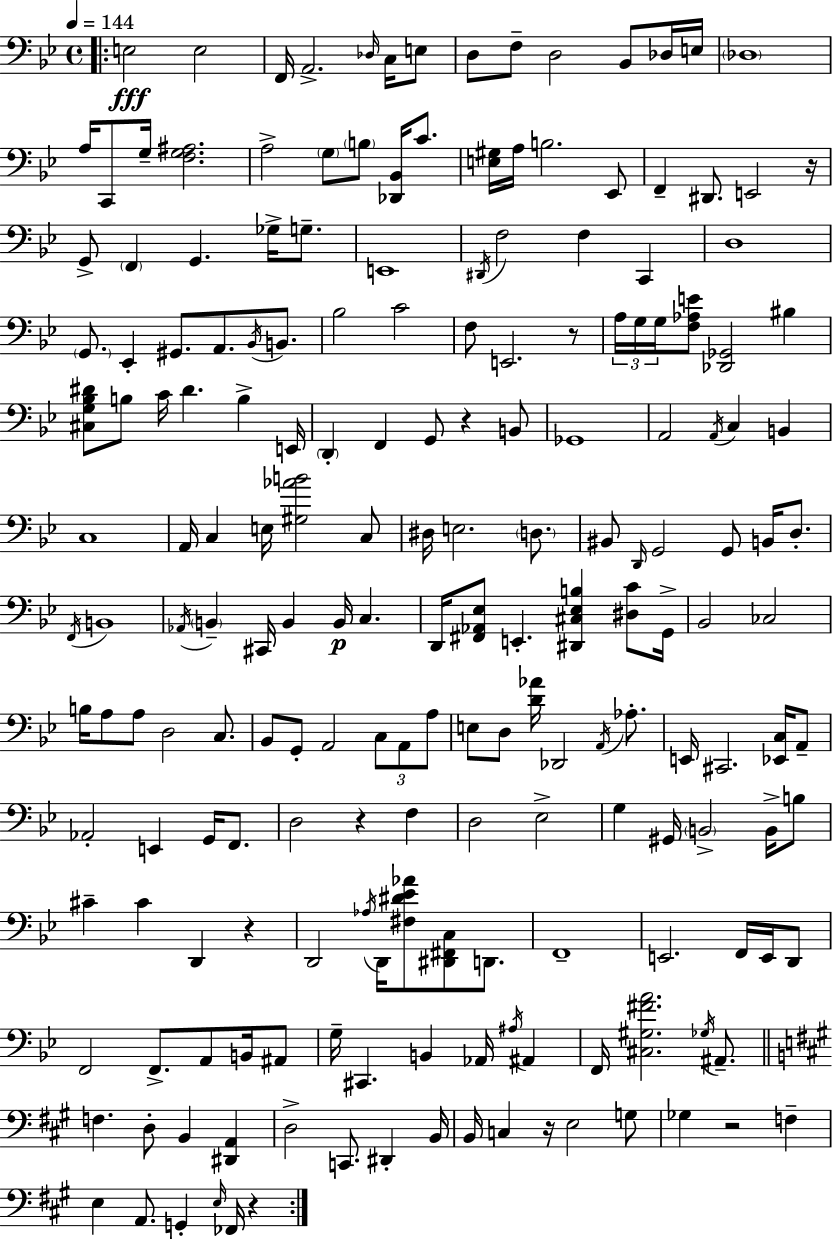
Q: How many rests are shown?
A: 8